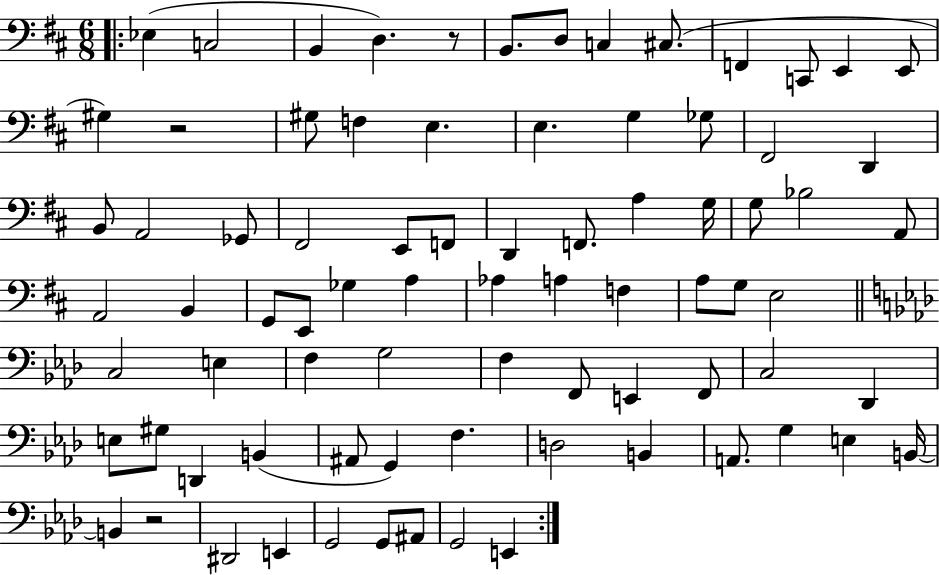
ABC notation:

X:1
T:
M:6/8
L:1/8
K:D clef=bass
|: (_E,2 =C,4 | B,,2 D,3) z | B,,3/2 D, =C,2 (^C,3/2 | =F,,2 =C,, E,,2 E,, |
^G,2) z4 | ^G, =F,2 E,3 | E,3 G,2 _G, | F,,4 D,,2 |
B,, A,,4 _G,, | F,,4 E,, =F,, | D,,2 =F,,3/2 A,2 G,/2 | G, _B,4 A,, |
A,,4 B,,2 | G,, E,, _G,2 A,2 | _A,2 =A,2 =F,2 | A, G, E,4 ||
K:Fm clef=bass
C,4 =E,2 | F,2 G,4 | F,2 F,, =E,,2 F,, | C,4 D,,2 |
=E, ^G, =D,,2 (=B,,2 | ^A,, G,,2) F,3 | =D,4 =B,,2 | =A,,3/2 G,2 =E,2 =B,,/2- |
=B,,2 z4 | ^D,,4 =E,,2 | G,,4 G,, ^A,, | G,,4 =E,,2 :|